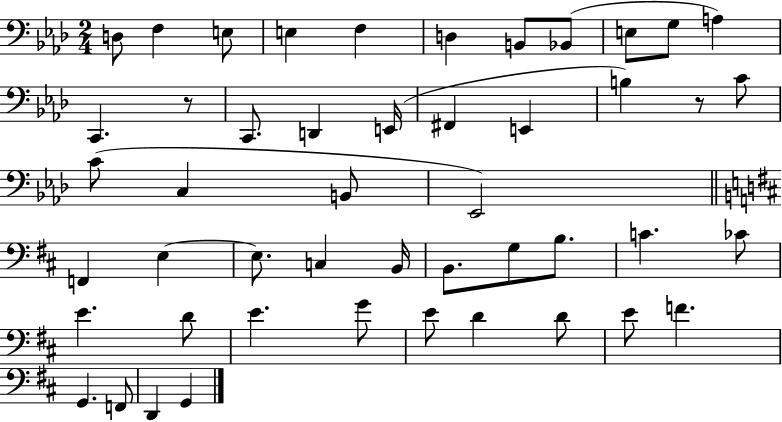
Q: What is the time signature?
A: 2/4